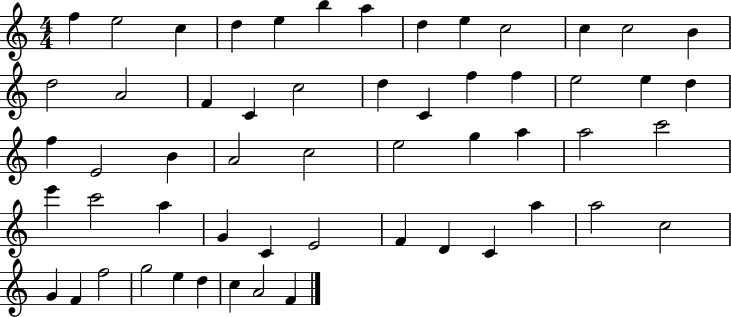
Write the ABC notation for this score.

X:1
T:
M:4/4
L:1/8
K:C
f2 e4 c2 | d2 e2 b2 a2 | d2 e2 c4 | c2 c4 B2 |
d4 A4 | F2 C2 c4 | d2 C2 f2 f2 | e4 e2 d2 |
f2 E4 B2 | A4 c4 | e4 g2 a2 | a4 c'4 |
e'2 c'4 a2 | G2 C2 E4 | F2 D2 C2 a2 | a4 c4 |
G2 F2 f4 | g4 e2 d2 | c2 A4 F2 |]